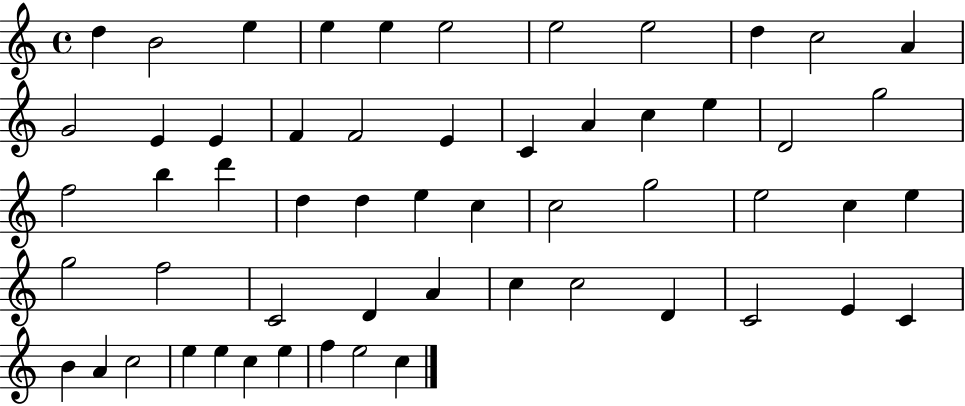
{
  \clef treble
  \time 4/4
  \defaultTimeSignature
  \key c \major
  d''4 b'2 e''4 | e''4 e''4 e''2 | e''2 e''2 | d''4 c''2 a'4 | \break g'2 e'4 e'4 | f'4 f'2 e'4 | c'4 a'4 c''4 e''4 | d'2 g''2 | \break f''2 b''4 d'''4 | d''4 d''4 e''4 c''4 | c''2 g''2 | e''2 c''4 e''4 | \break g''2 f''2 | c'2 d'4 a'4 | c''4 c''2 d'4 | c'2 e'4 c'4 | \break b'4 a'4 c''2 | e''4 e''4 c''4 e''4 | f''4 e''2 c''4 | \bar "|."
}